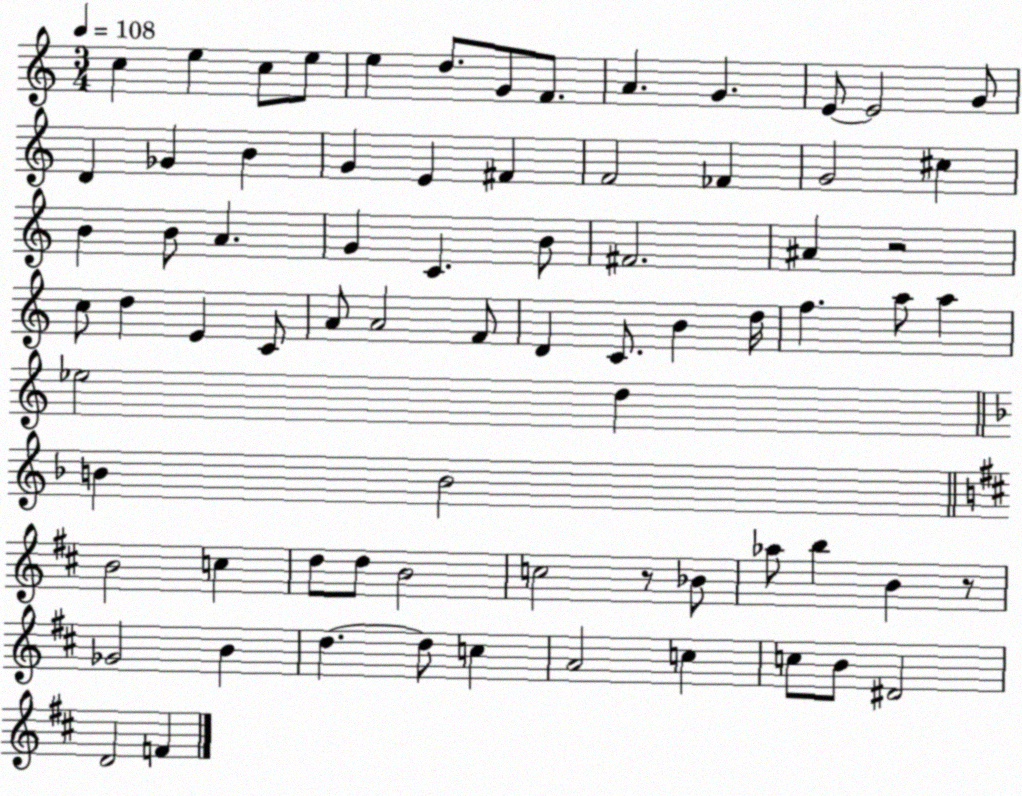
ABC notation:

X:1
T:
M:3/4
L:1/8
Q:1/4=108
K:C
c2 e2 c e | e2 d3/2 G F3/2 | A3 G3 | E- E4 G |
D2 _G2 B2 | G2 E2 ^F2 | F4 _F2 | G4 ^c2 |
B2 B A3 | G2 C3 B | ^F6 | ^A2 z4 |
c d2 E2 C | A A4 F | D2 C3/2 B2 d/2 | f3 a a2 |
_e4 d2 ||
K:F
=B2 =B4 ||
K:D
B4 =c2 | d d B4 | =c4 z _B | _a b2 B2 z |
_G4 B2 | d3- d =c2 | A4 =c2 | =c B ^D4 |
D4 =F2 |]